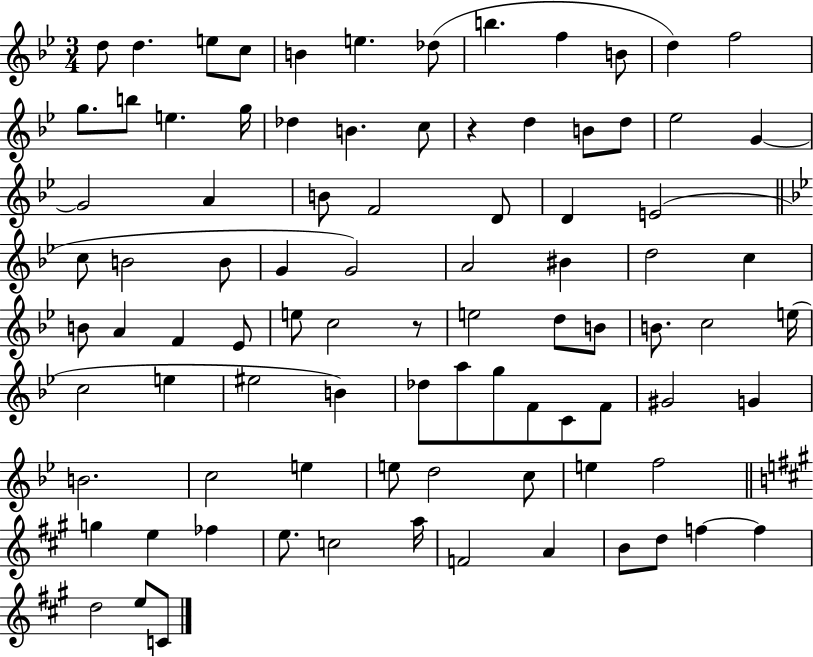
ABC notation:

X:1
T:
M:3/4
L:1/8
K:Bb
d d3 =e c | =B2 =e3 (_d | =b3 f2 =B | d2) f4 |
g3/2 =b =e3 g/2 | _d2 =B3 c | z2 d2 =B d | e4 G2- |
G4 A2 | =B F4 D | D2 (=E4 ||
K:Bb
c =B4 =B | G2 G4) | A4 ^B2 | d4 c2 |
=B A2 F2 E | =e c4 z | =e4 d =B | =B3/2 c4 (=e/2 |
c4 =e2 | ^e4 =B2) | _d a g F C F | ^G4 =G2 |
=B6 | c4 =e2 | =e d4 c | =e2 f4 ||
K:A
=g2 e2 _f2 | e3/2 =c4 a/2 | =F4 A2 | B d =f2- =f2 |
d4 e =C |]